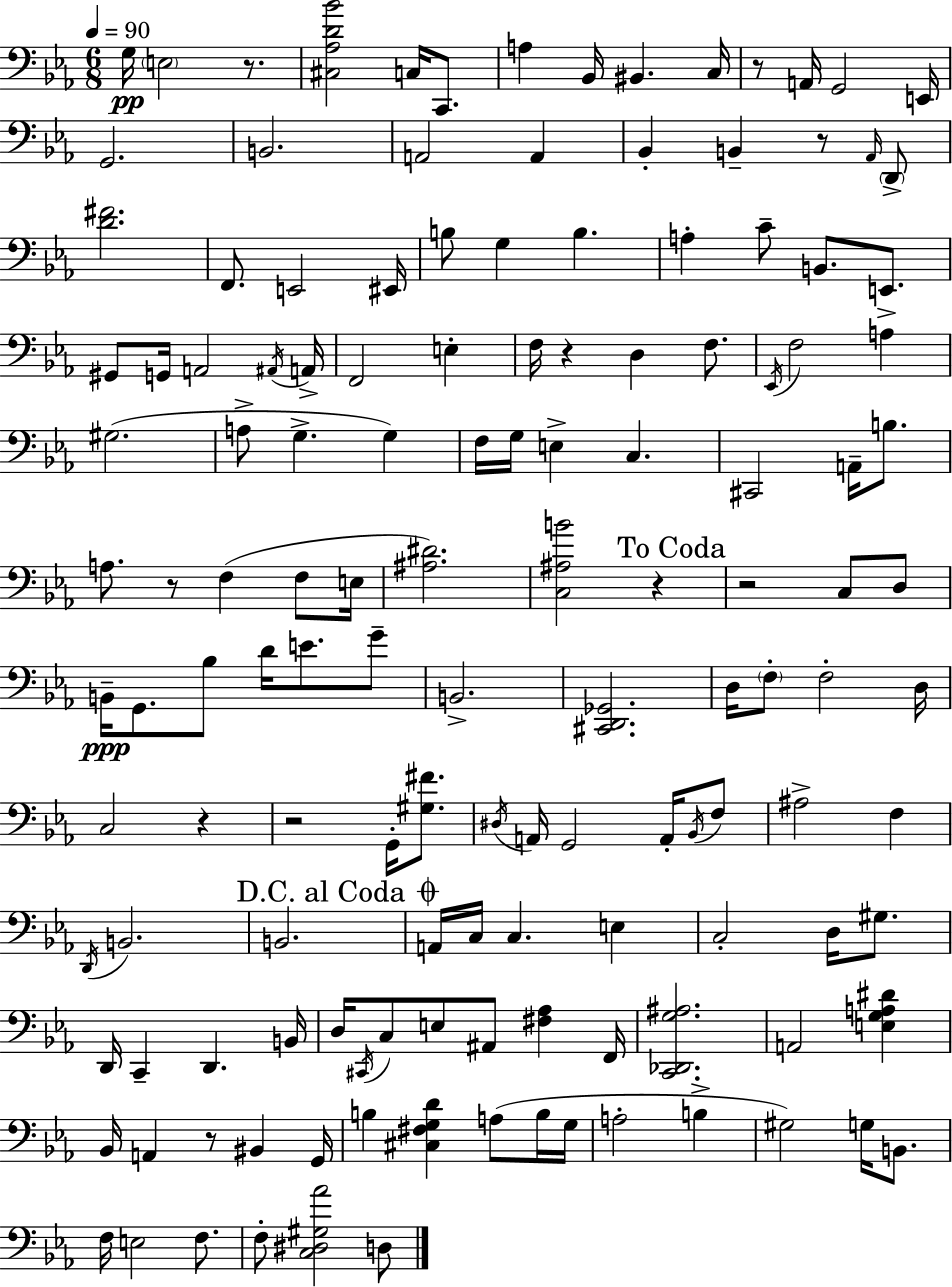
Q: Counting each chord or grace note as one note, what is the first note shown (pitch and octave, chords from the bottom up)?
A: G3